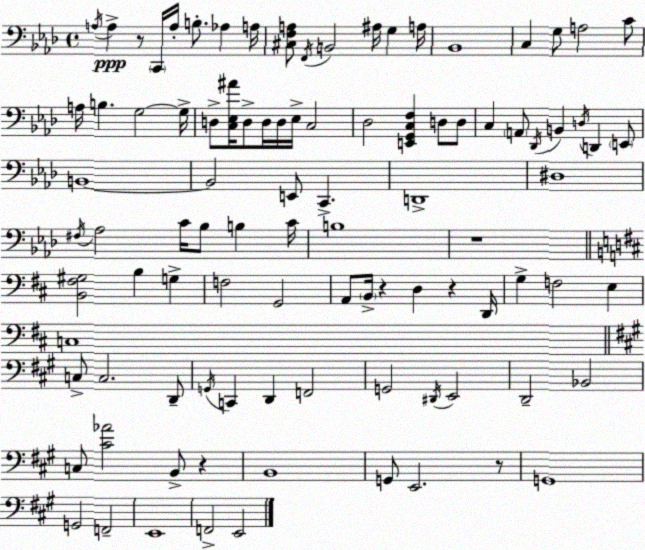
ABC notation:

X:1
T:
M:C
L:1/8
K:Fm clef=bass
{/=A,/2} !ppp!!accent!=A,2 z C,,/2 .=A,/2 .=B,3/2 _A,2 =A,/2 | [^C,F,=A,] {/F,,/2} =B,,4 ^A,/2 G,2 =A,/2 | B,,8 | C,2 G, =A,4 C |
=A,/2 =B,3 G,4- !accent!G,/2 | !accent!=D, [C,E,^A]/2 !accent!=D, =D,/2 =D,/2 !accent!E,/2 C,4 | D,4 [=E,,G,,C,F,]2 =D, =D, | C,2 =A,, {/D,,/2} =B,,2 {/=D,/2} =D,,2 =E,, |
=B,,8- | =B,,4 =E,, !accent!C,,3 | !accent!=D,,8 | ^D,8 |
{/^F,/2} A,4 C/2 B, =B,2 C/2 | =B,8 | z8 ||
K:D clef=bass
[B,,F,^G,]4 B,2 !accent!=G,2 | =F,4 G,,4 | A,, !accent!B,,/2 z2 D,2 z2 D,,/2 | !accent!G,2 =F,4 E,2 |
=C,8 ||
K:A clef=bass
!accent!=C, =C,6 !tenuto!D,, | {/=G,,/2} =C,,2 D,,2 =F,,4 | =G,,4 {/^D,,/2} E,,4 | !tenuto!D,,4 _B,,4 |
=C, [^C_A]4 !accent!B,, z2 | B,,8 | =G,, E,,6 z | =G,,8 |
=G,,4 !tenuto!=F,,4 | E,,8 | !accent!=F,,4 E,,4 |]